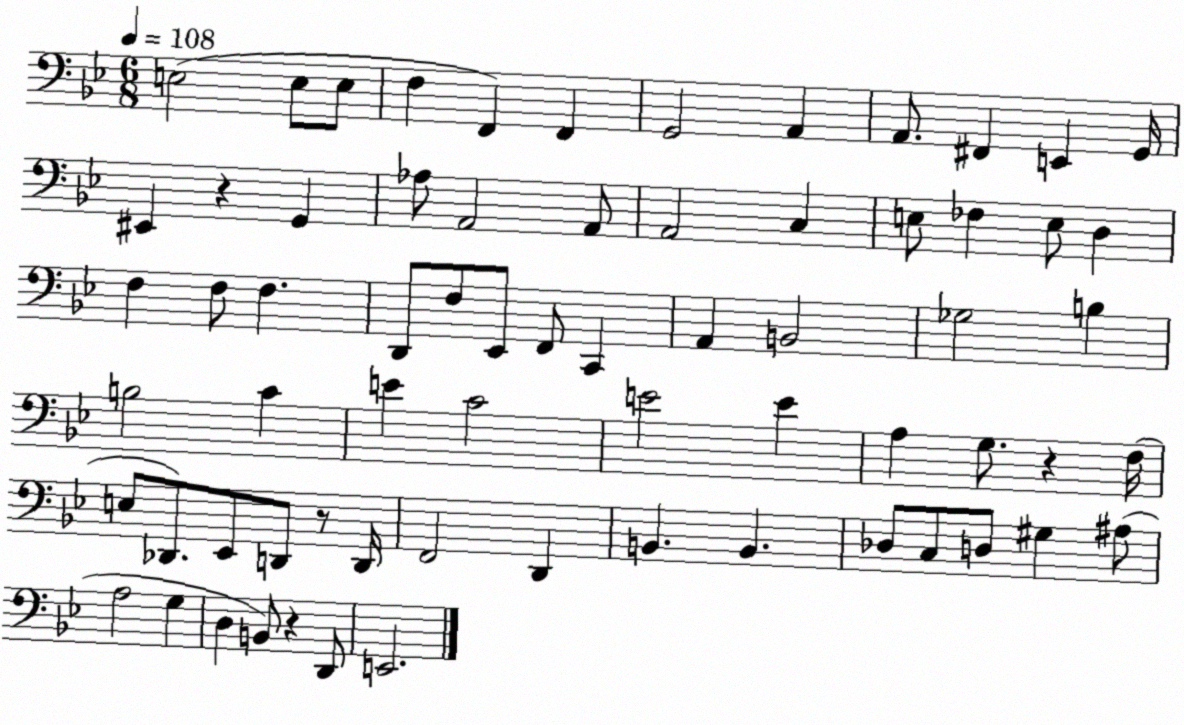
X:1
T:
M:6/8
L:1/8
Q:1/4=108
K:Bb clef=bass
(=E,4 =E, =E, | F,2 F,,2) F,,2 | G,,4 A,,2 | A,,3/2 ^F,,2 =E,,2 G,,/2 |
^E,,2 z2 G,,2 | _A, =A,,4 =A,, | A,,4 C,2 | =E, _F,2 =E, D,2 |
F,2 F, F,3 | D,, F, E,, F,, C,,2 | A,,2 =B,,4 | _G,4 =B,2 |
=B,4 C2 | =E2 C4 | =E4 =E2 | A,2 G,3/2 z2 (F,/2 |
=E, _D,,3/2) _E,, =D,, z =D,,/2 | F,,4 D,,2 | =B,,3 =B,,3 | _D, C, =D, ^G,2 (^A, |
A,4 G,2 | D,2 =B,,) z2 D,, | =E,,6 |]